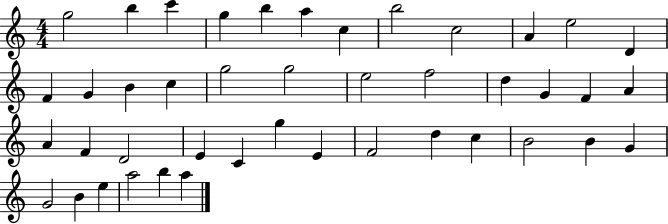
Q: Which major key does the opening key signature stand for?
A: C major